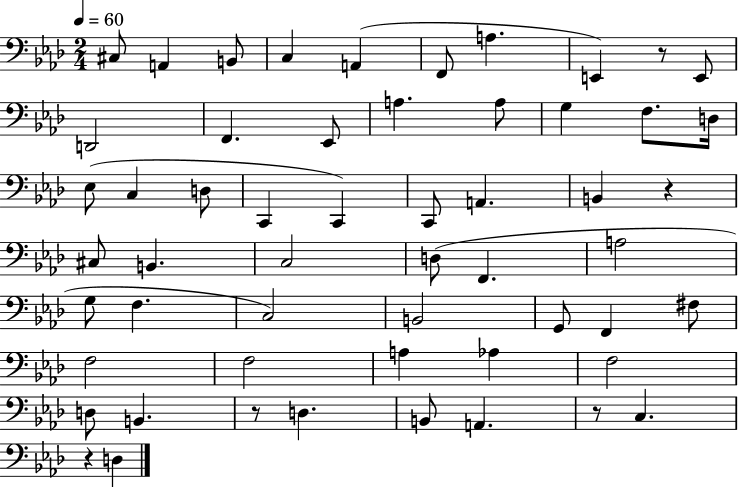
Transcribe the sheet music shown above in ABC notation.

X:1
T:
M:2/4
L:1/8
Q:1/4=60
K:Ab clef=bass
^C, =A,,2 =B,, | C,2 (=A,,2 | F,, =A,3 | =E,,2) z =E,, |
=D,,4 | F,,3 E,, | =A,3 =A, | G,2 F,3/2 =D,/2 |
(E, C,2 =D, | C,,2 C,,2) | C,, =A,,3 | =B,,2 z2 |
^C, =B,,3 | C,4 | (=D, F,,3 | =A,4 |
G, F,3 | C,4) | =B,,4 | G,, F,,2 ^F, |
F,4 | F,4 | =A,2 _A,2 | F,4 |
=D, =B,,3 | z =D,3 | =B,, =A,,3 | z C,3 |
z2 =D,2 |]